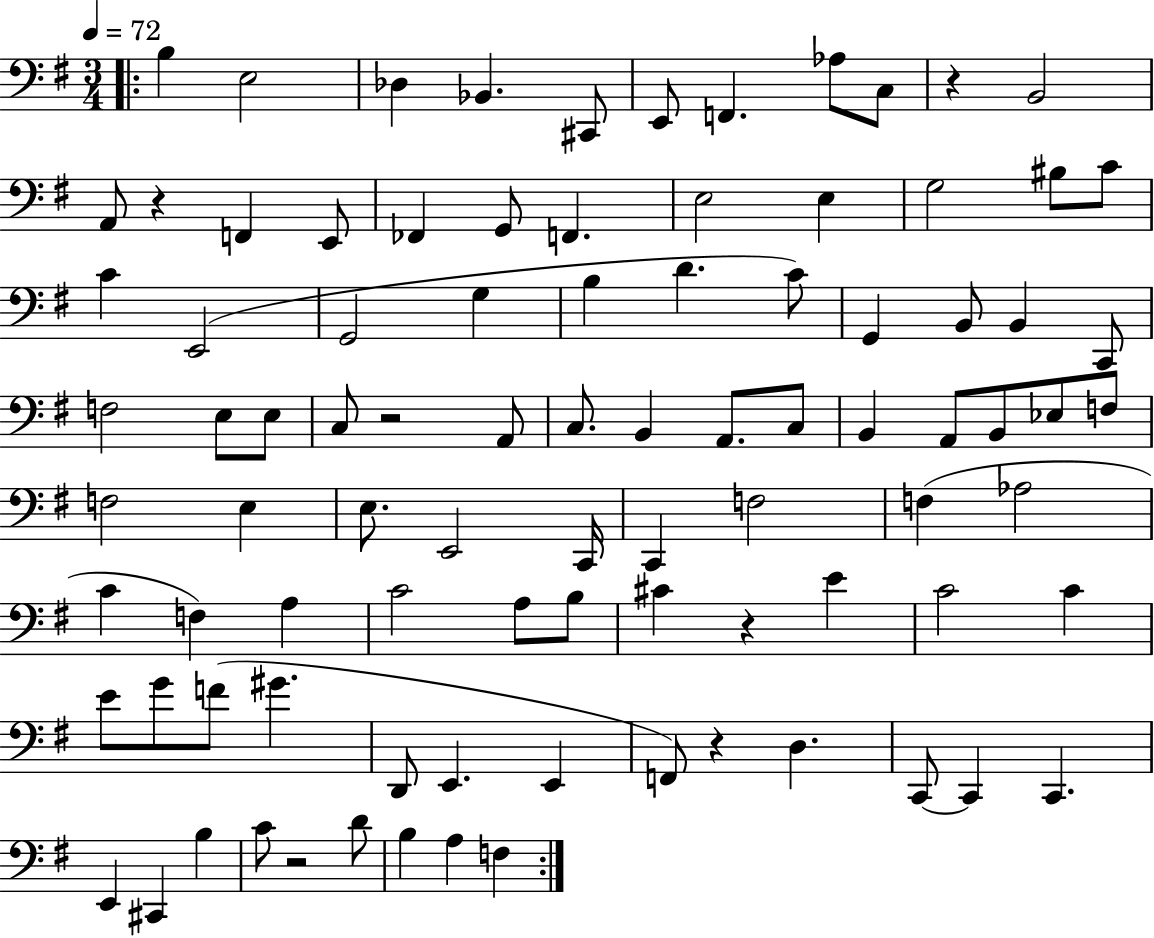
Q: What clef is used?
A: bass